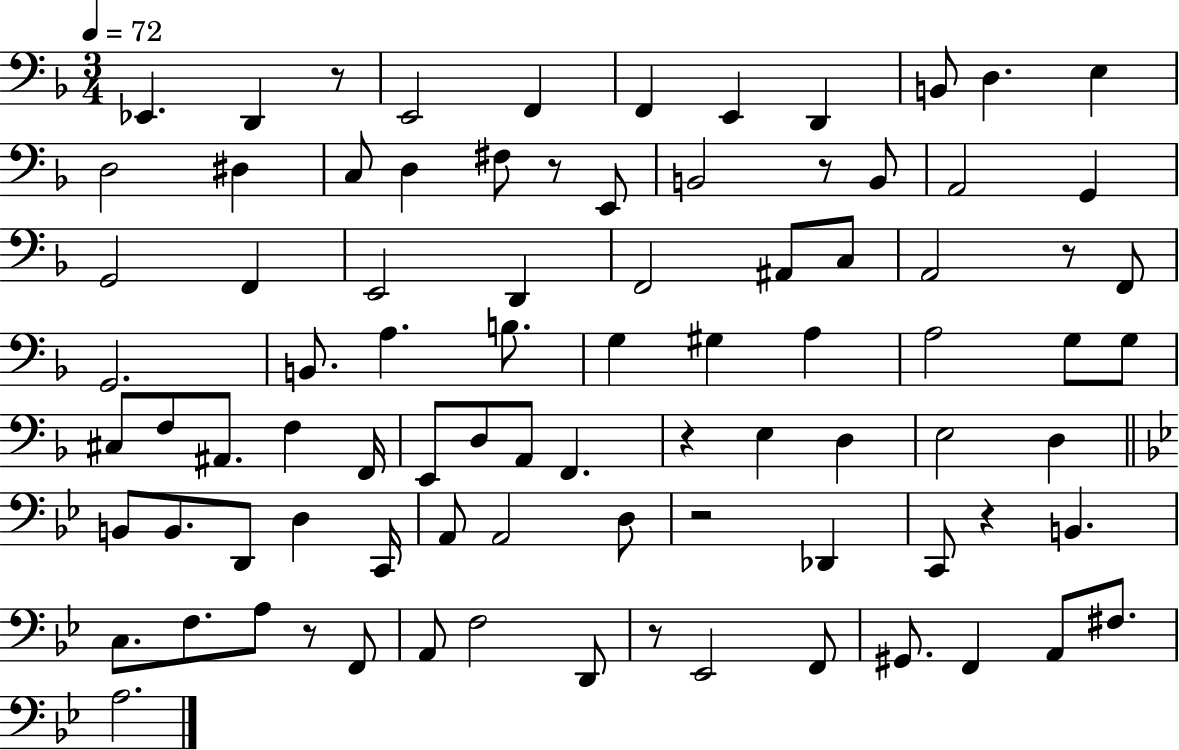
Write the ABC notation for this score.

X:1
T:
M:3/4
L:1/8
Q:1/4=72
K:F clef=bass
_E,,3 D,,2 z | E,,4 F,,2 | F,,2 E,,2 D,,2 | =B,, D,3 E,2 |
D,4 ^D,2 | C, D,2 ^F, z E,, | =B,,4 z =B,, | A,,4 G,,2 |
G,,4 F,,2 | E,,4 D,,2 | F,,4 ^A,, C, | A,,4 z F,, |
G,,6 | =B,,3/2 A,3 =B,3/2 | G,2 ^G,2 A,2 | A,4 G, G, |
^C, F, ^A,,3/2 F,2 F,,/2 | E,, D, A,, F,,3 | z2 E,2 D,2 | E,4 D,2 ||
K:Gm clef=bass
=B,, =B,,3/2 D,, D,2 C,,/2 | A,, A,,4 D, | z4 _D,,2 | C,, z2 =B,,3 |
C,3/2 F,3/2 A, z F,, | A,, F,4 D,, | z E,,4 F,, | ^G,,3/2 F,,2 A,, ^F,3/2 |
A,6 |]